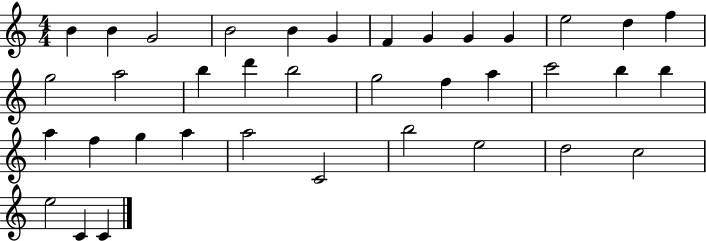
B4/q B4/q G4/h B4/h B4/q G4/q F4/q G4/q G4/q G4/q E5/h D5/q F5/q G5/h A5/h B5/q D6/q B5/h G5/h F5/q A5/q C6/h B5/q B5/q A5/q F5/q G5/q A5/q A5/h C4/h B5/h E5/h D5/h C5/h E5/h C4/q C4/q